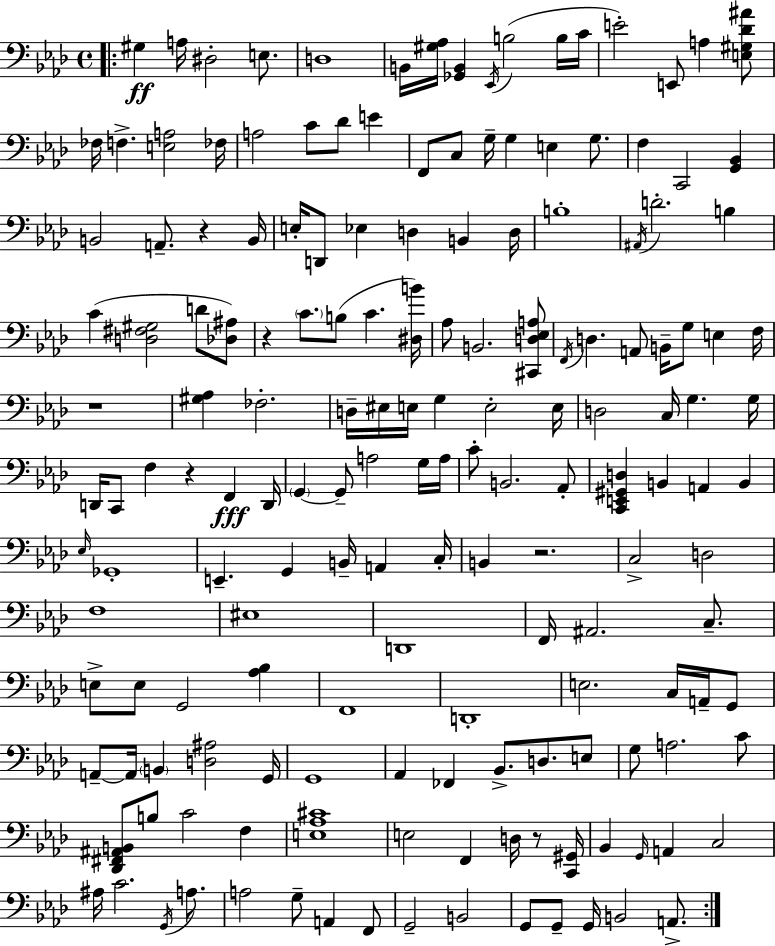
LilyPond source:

{
  \clef bass
  \time 4/4
  \defaultTimeSignature
  \key aes \major
  \repeat volta 2 { \bar ".|:" gis4\ff a16 dis2-. e8. | d1 | b,16 <gis aes>16 <ges, b,>4 \acciaccatura { ees,16 }( b2 b16 c'16 | e'2-.) e,8 a4 <e gis des' ais'>8 | \break fes16 f4.-> <e a>2 fes16 | a2 c'8 des'8 e'4 | f,8 c8 g16-- g4 e4 g8. | f4 c,2 <g, bes,>4 | \break b,2 a,8.-- r4 b,16 | e16-. d,8 ees4 d4 b,4 d16 | b1-. | \acciaccatura { ais,16 } d'2.-. b4 | \break c'4( <d fis gis>2 d'8 <des ais>8) | r4 \parenthesize c'8. b8( c'4. <dis b'>16) | aes8 b,2. <cis, d ees a>8 | \acciaccatura { f,16 } d4. a,8 b,16-- g8 e4 f16 | \break r1 | <gis aes>4 fes2.-. | d16-- eis16 e16 g4 e2-. e16 | d2 c16 g4. g16 | \break d,16 c,8 f4 r4 f,4\fff d,16 | \parenthesize g,4~ g,8-- a2 g16 a16 | c'8-. b,2. aes,8-. | <c, e, gis, d>4 b,4 a,4 b,4 | \break \grace { ees16 } ges,1-. | e,4.-- g,4 b,16-- a,4 c16-. | b,4 r2. | c2-> d2 | \break f1 | eis1 | d,1 | f,16 ais,2. c8.-- | \break e8-> e8 g,2 <aes bes>4 | f,1 | d,1-. | e2. c16 a,16-- g,8 | \break a,8--~ a,16 \parenthesize b,4 <d ais>2 g,16 | g,1 | aes,4 fes,4 bes,8.-> d8. e8 | g8 a2. c'8 | \break <des, fis, ais, b,>8 b8 c'2 f4 | <e aes cis'>1 | e2 f,4 d16 r8 <c, gis,>16 | bes,4 \grace { g,16 } a,4 c2 | \break ais16 c'2. \acciaccatura { g,16 } a8. | a2 g8-- a,4 f,8 | g,2-- b,2 | g,8 g,8-- g,16 b,2 a,8.-> | \break }
}